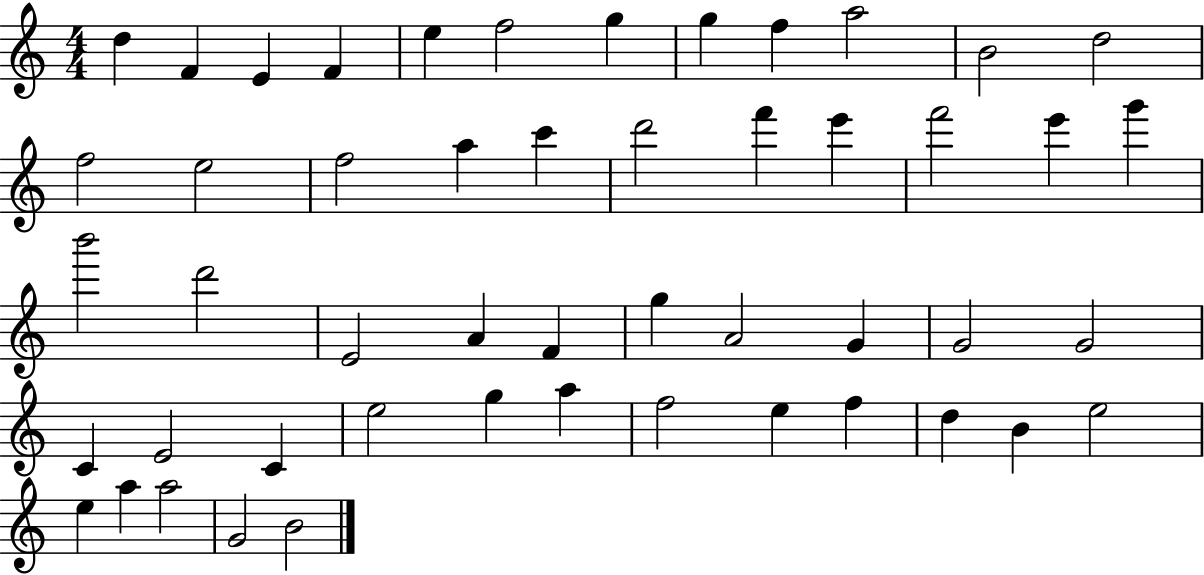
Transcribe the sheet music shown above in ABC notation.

X:1
T:
M:4/4
L:1/8
K:C
d2 F2 E2 F2 | e2 f4 g2 | g2 f2 a4 | B4 d4 |
f4 e4 | f4 a2 c'2 | d'4 f'2 e'2 | f'4 e'2 g'2 |
b'4 d'4 | E4 A2 F2 | g2 A4 G2 | G4 G4 |
C2 E4 C2 | e4 g2 a2 | f4 e2 f2 | d2 B2 e4 |
e2 a2 a4 | G4 B4 |]